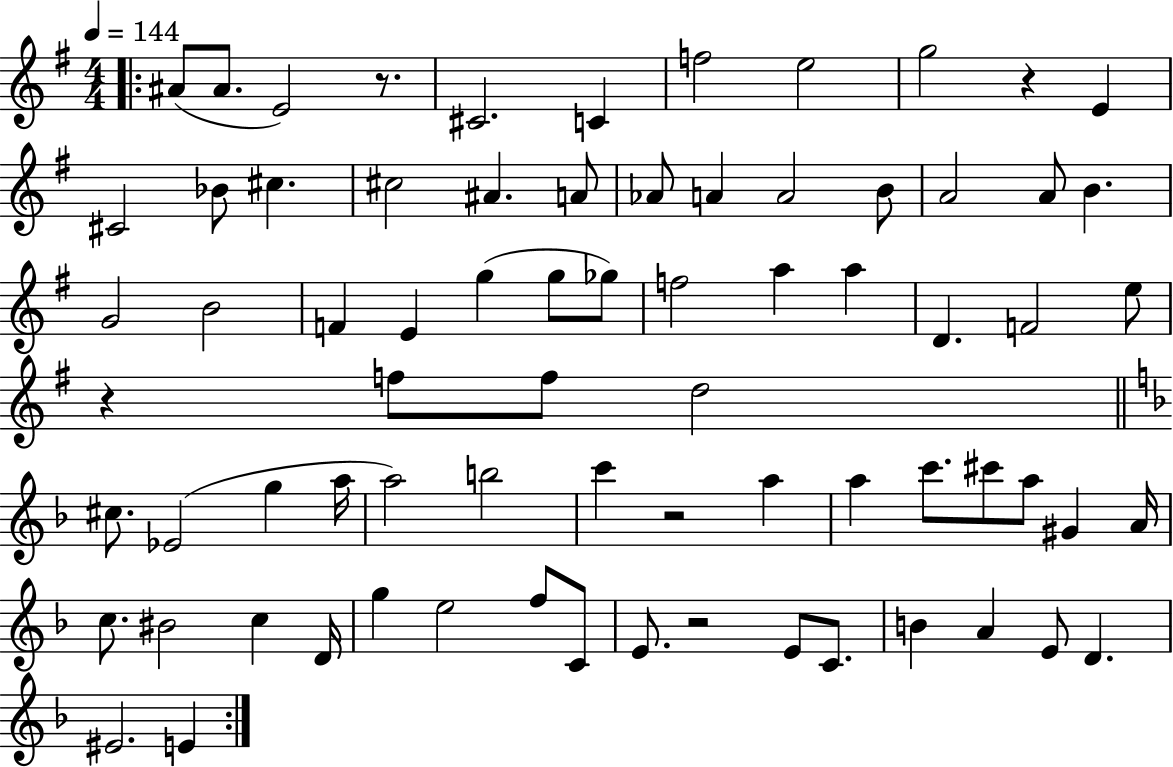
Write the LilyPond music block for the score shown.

{
  \clef treble
  \numericTimeSignature
  \time 4/4
  \key g \major
  \tempo 4 = 144
  \repeat volta 2 { \bar ".|:" ais'8( ais'8. e'2) r8. | cis'2. c'4 | f''2 e''2 | g''2 r4 e'4 | \break cis'2 bes'8 cis''4. | cis''2 ais'4. a'8 | aes'8 a'4 a'2 b'8 | a'2 a'8 b'4. | \break g'2 b'2 | f'4 e'4 g''4( g''8 ges''8) | f''2 a''4 a''4 | d'4. f'2 e''8 | \break r4 f''8 f''8 d''2 | \bar "||" \break \key f \major cis''8. ees'2( g''4 a''16 | a''2) b''2 | c'''4 r2 a''4 | a''4 c'''8. cis'''8 a''8 gis'4 a'16 | \break c''8. bis'2 c''4 d'16 | g''4 e''2 f''8 c'8 | e'8. r2 e'8 c'8. | b'4 a'4 e'8 d'4. | \break eis'2. e'4 | }
}